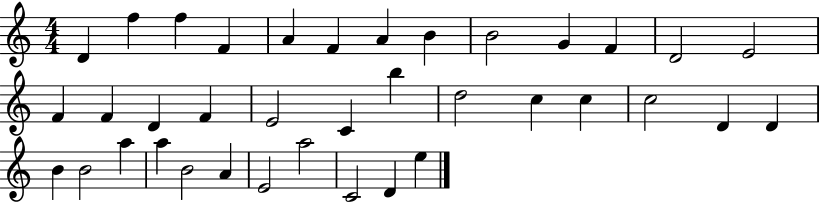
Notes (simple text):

D4/q F5/q F5/q F4/q A4/q F4/q A4/q B4/q B4/h G4/q F4/q D4/h E4/h F4/q F4/q D4/q F4/q E4/h C4/q B5/q D5/h C5/q C5/q C5/h D4/q D4/q B4/q B4/h A5/q A5/q B4/h A4/q E4/h A5/h C4/h D4/q E5/q